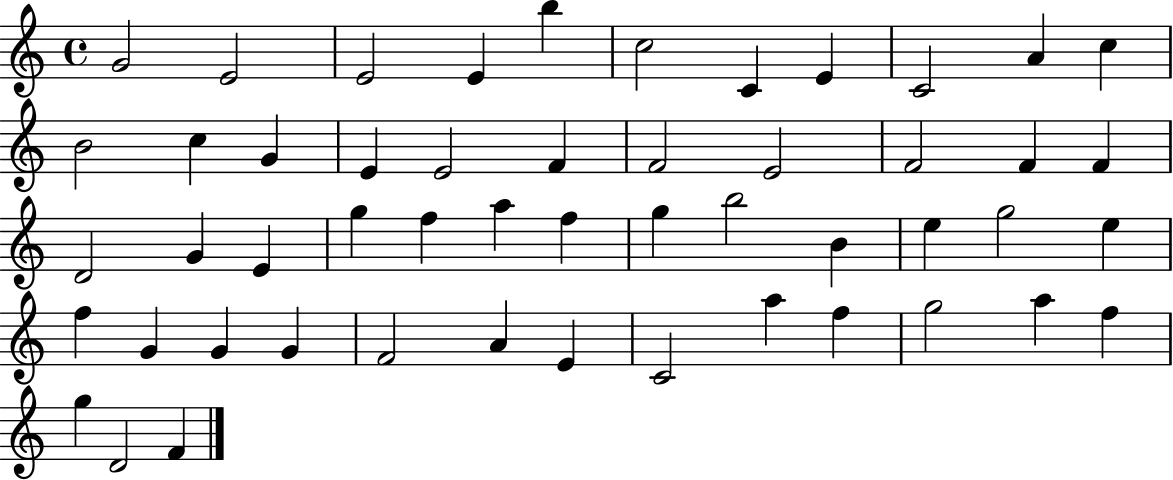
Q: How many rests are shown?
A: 0